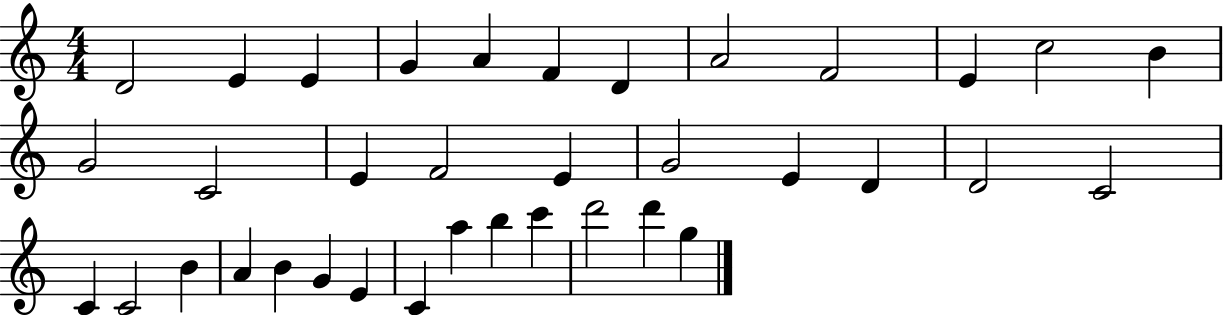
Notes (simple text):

D4/h E4/q E4/q G4/q A4/q F4/q D4/q A4/h F4/h E4/q C5/h B4/q G4/h C4/h E4/q F4/h E4/q G4/h E4/q D4/q D4/h C4/h C4/q C4/h B4/q A4/q B4/q G4/q E4/q C4/q A5/q B5/q C6/q D6/h D6/q G5/q